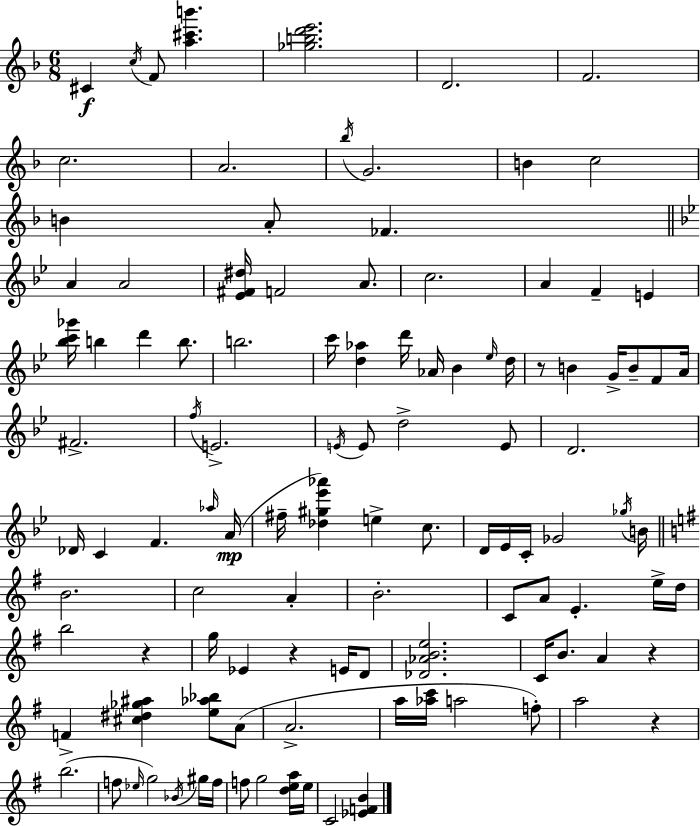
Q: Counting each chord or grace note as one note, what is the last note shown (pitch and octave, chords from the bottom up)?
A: [Eb4,F4,B4]